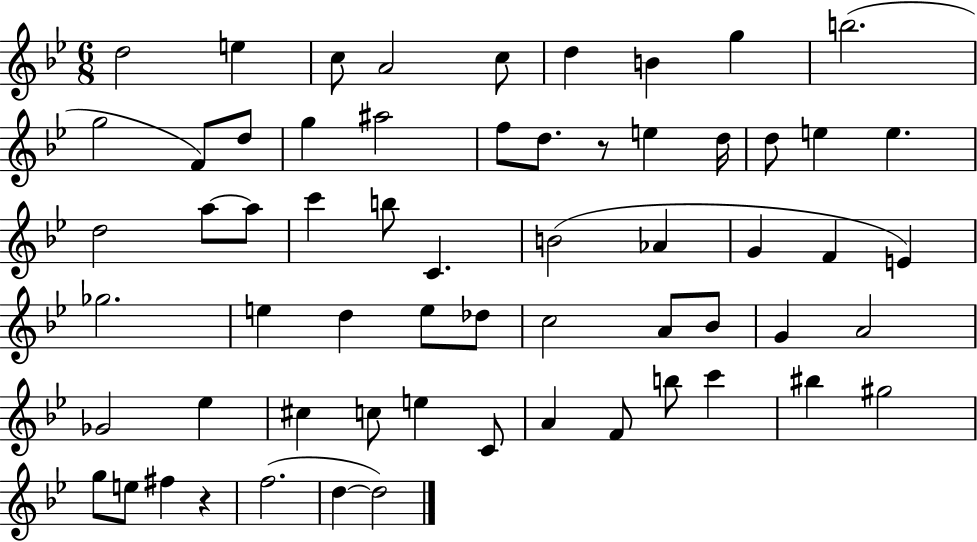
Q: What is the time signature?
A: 6/8